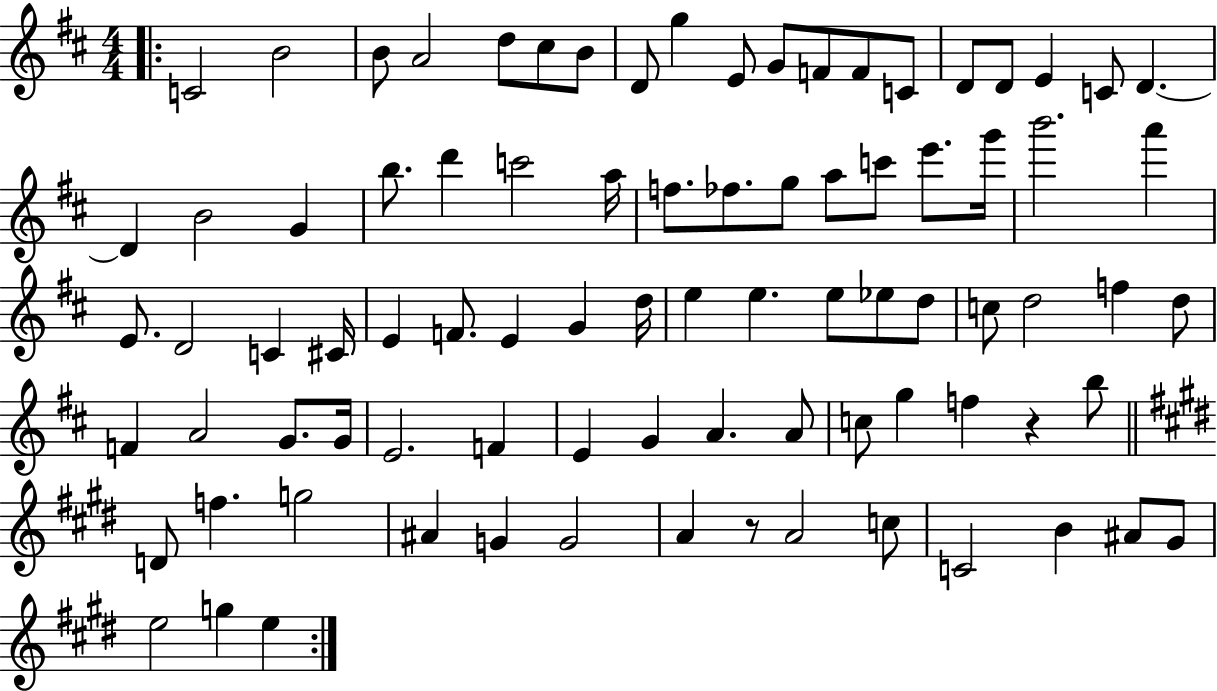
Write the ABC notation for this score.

X:1
T:
M:4/4
L:1/8
K:D
|: =C4 B4 | B A4 d c B | D g2 E G =F =F =C | D D E2 =C D3- |
D2 B4 G2 | b3/2 d'2 =c'4 a/2 | =f3/2 _f3/2 g a =c' e'3/2 g'/2 | b'6 a'2 |
E3/2 D4 =C2 ^C/2 | E2 =F3/2 E2 G2 d/2 | e2 e3 e _e d | =c d4 =f2 d |
=F2 A4 G3/2 G/2 | E6 =F2 | E2 G2 A3 A | =c g2 =f2 z2 b ||
K:E
=D =f3 =g4 | ^A2 =G2 =G4 | A2 z A4 =c | =C4 B2 ^A G |
e4 =g2 e2 :|